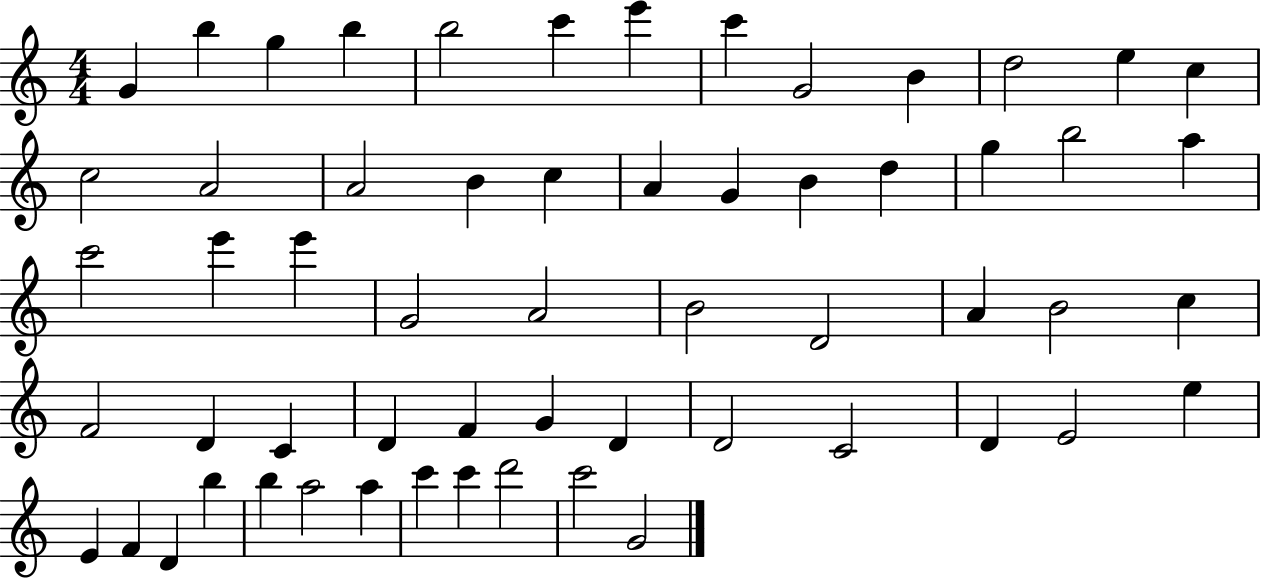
X:1
T:
M:4/4
L:1/8
K:C
G2 b2 g2 b2 | b4 c'2 e'2 | c'2 G4 B2 | d4 e2 c2 |
c4 A4 | A4 B2 c2 | A2 G2 B2 d2 | g2 b4 a2 |
c'4 e'2 e'2 | G4 A4 | B4 D4 | A2 B4 c2 |
F4 D2 C2 | D2 F2 G2 D2 | D4 C4 | D2 E4 e2 |
E2 F2 D2 b2 | b2 a4 a2 | c'2 c'2 d'4 | c'4 G4 |]